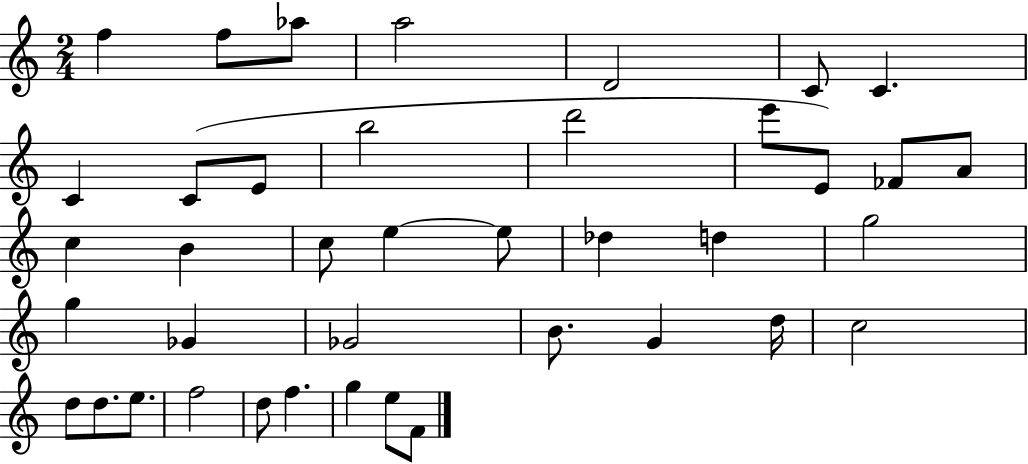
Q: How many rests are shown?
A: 0